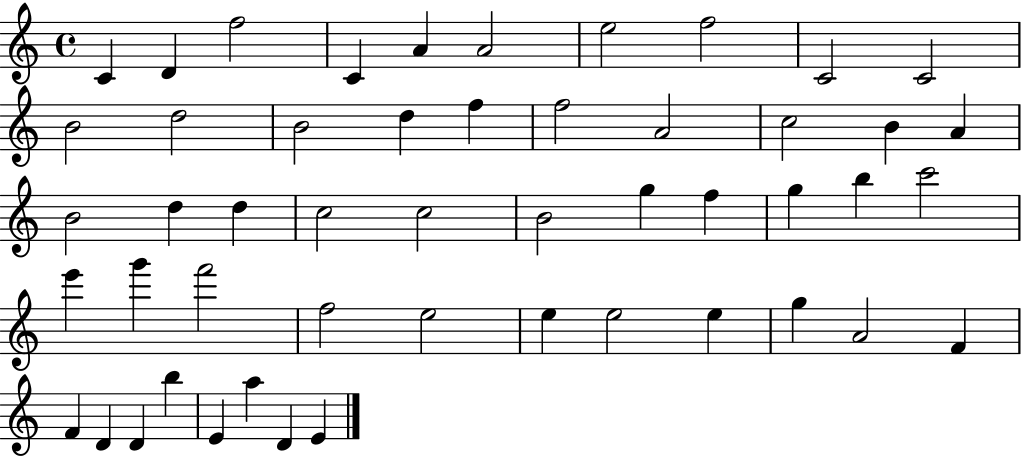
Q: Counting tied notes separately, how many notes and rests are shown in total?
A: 50